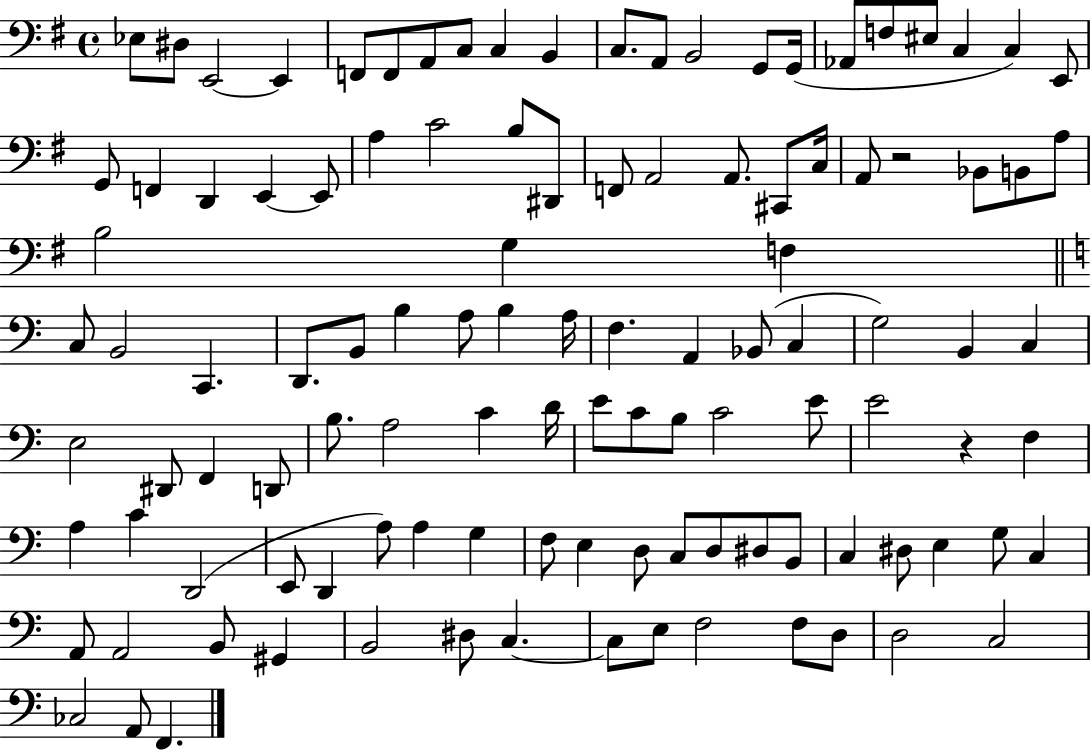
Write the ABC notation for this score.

X:1
T:
M:C
L:1/8
K:G clef=bass
_E, ^D, =E,,4- =E,,2 | =F,, =F,, A,, C, C,2 B,,2 | C,3/2 A,, B,,4 G,, (G,,/2 | _A,, =F, ^E, C,2 C,2) =E,, |
G,, =F,,2 D,,2 E,,2- E,, | A,2 C4 B, ^D,, | =F,, A,,4 A,,3/2 ^C,, =C,/2 | A,, z4 _B,, =B,, A, |
B,4 G,2 =F,2 ||
K:Am clef=bass
C, B,,4 C,,3 | D,,3/2 B,, B,2 A, B,2 A,/2 | F,3 A,,2 (_B,, C,2 | G,4) B,,2 C,2 |
E,4 ^D,, F,,2 =D,, | B,3/2 A,4 C2 D/2 | E C B, C4 E | E4 z2 F,2 |
A,2 C2 (D,,4 | E,, D,,2 A,) A,2 G,2 | F, E,2 D, C, D, ^D, B,, | C,2 ^D, E,2 G, C,2 |
A,, A,,4 B,, ^G,,2 | B,,4 ^D, C,3- | C, E, F,4 F, D, | D,4 C,4 |
_C,4 A,, F,,3 |]